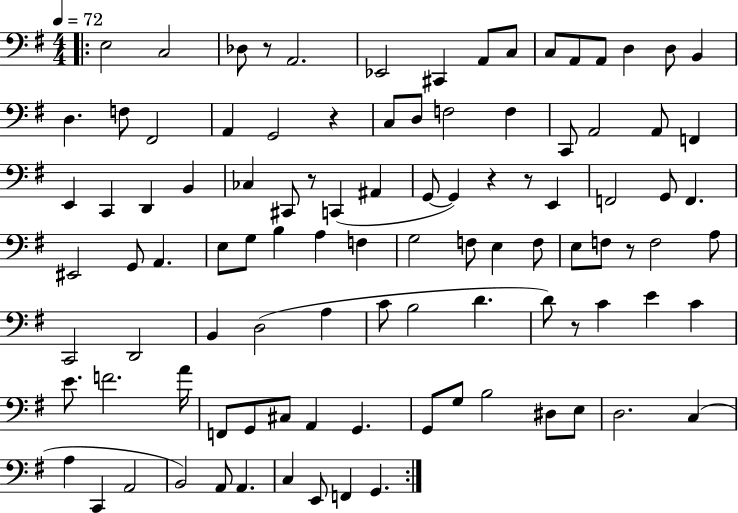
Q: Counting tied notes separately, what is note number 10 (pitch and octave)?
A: A2